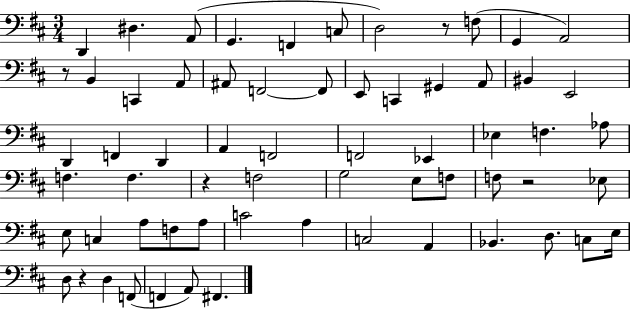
D2/q D#3/q. A2/e G2/q. F2/q C3/e D3/h R/e F3/e G2/q A2/h R/e B2/q C2/q A2/e A#2/e F2/h F2/e E2/e C2/q G#2/q A2/e B#2/q E2/h D2/q F2/q D2/q A2/q F2/h F2/h Eb2/q Eb3/q F3/q. Ab3/e F3/q. F3/q. R/q F3/h G3/h E3/e F3/e F3/e R/h Eb3/e E3/e C3/q A3/e F3/e A3/e C4/h A3/q C3/h A2/q Bb2/q. D3/e. C3/e E3/s D3/e R/q D3/q F2/e F2/q A2/e F#2/q.